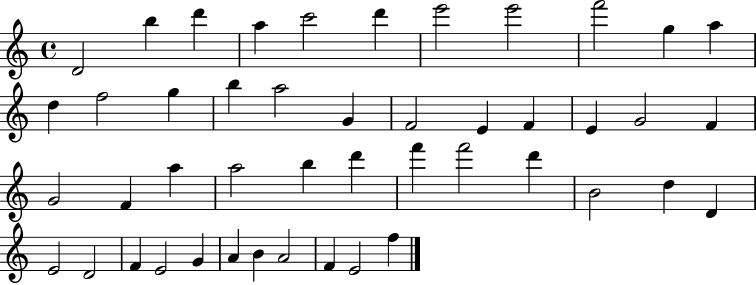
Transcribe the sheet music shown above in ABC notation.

X:1
T:
M:C
L:1/8
K:C
D4 b2 d'2 | a2 c'4 d'2 | e'4 e'4 | f'4 g2 a2 |
d2 f4 g2 | b2 a4 G2 | F4 E2 F2 | E2 G4 F2 |
G4 F2 a2 | a4 b2 d'2 | f'2 f'4 d'2 | B4 d2 D2 |
E4 D4 | F2 E4 G2 | A2 B2 A4 | F2 E4 f2 |]